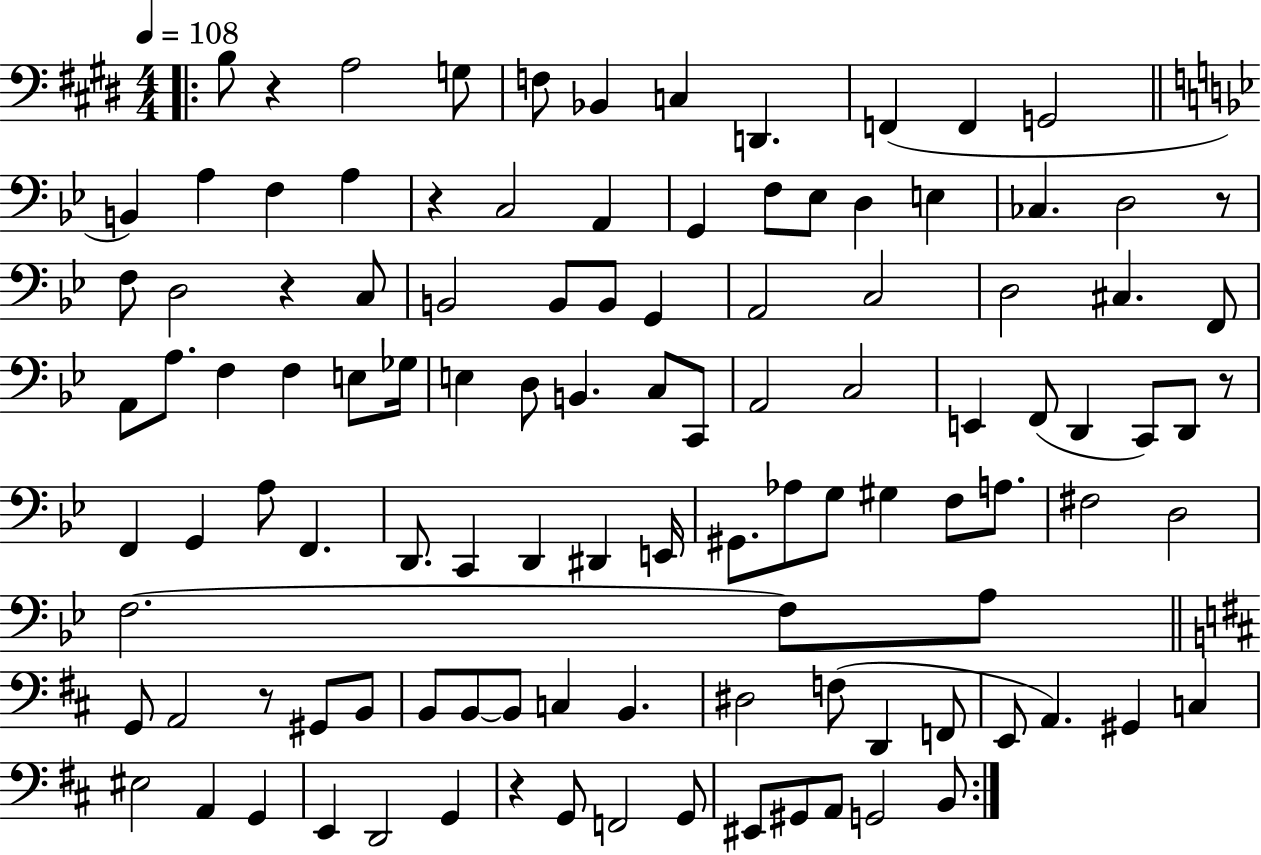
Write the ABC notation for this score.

X:1
T:
M:4/4
L:1/8
Q:1/4=108
K:E clef=bass
|: B, z2 A,4 =G, | =F, _B,,2 =C,2 =D,,3 | (=F,,2 =F,,2 =G,,4 ||
K:Bb clef=bass
=B,,2) A,2 F,2 A,2 | z2 C,4 A,,2 | G,,2 F, E, D,2 =E,2 | _C,3 D,4 z |
F, D,4 z2 C, | =B,,4 =B,, =B,, G,,2 | A,,4 C,4 | D,4 ^C,3 F,, |
A,, A,3/2 F,2 F,2 =E, _G,/2 | =E,2 D, =B,,3 C, C,, | A,,4 C,4 | =E,,2 (F,, D,,2 C,,) D,, z |
F,,2 G,,2 A, F,,3 | D,,3/2 C,,2 D,,2 ^D,,2 =E,,/2 | ^G,,3/2 _A, =G, ^G,2 F, =A,3/2 | ^F,4 D,4 |
F,6- F, A, ||
K:D clef=bass
G,, A,,4 z ^G,, B,, | B,, B,,- B,, =C,2 B,,3 | ^D,4 (=F, =D,,2 =F,, | E,, A,,3) ^G,,2 =C,2 |
^E,4 A,,2 G,,2 | E,,2 D,,4 G,,2 | z2 G,, =F,,4 G,, | ^E,, ^G,, A,, =G,,4 B,, :|